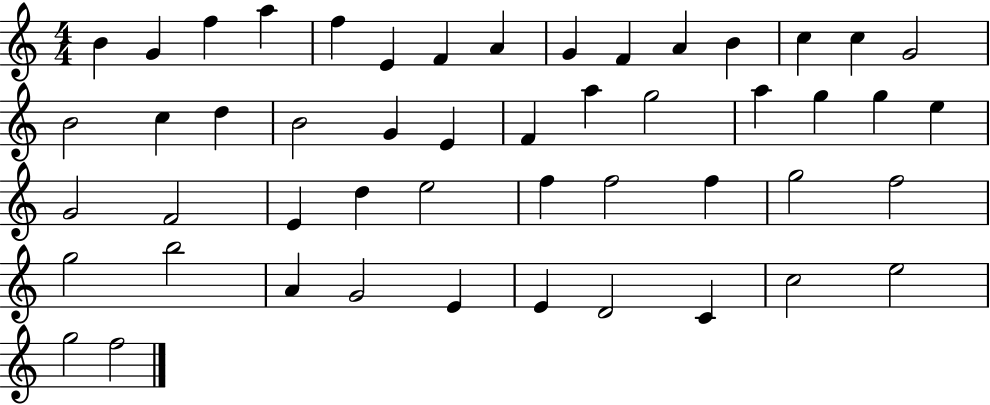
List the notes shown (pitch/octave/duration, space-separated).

B4/q G4/q F5/q A5/q F5/q E4/q F4/q A4/q G4/q F4/q A4/q B4/q C5/q C5/q G4/h B4/h C5/q D5/q B4/h G4/q E4/q F4/q A5/q G5/h A5/q G5/q G5/q E5/q G4/h F4/h E4/q D5/q E5/h F5/q F5/h F5/q G5/h F5/h G5/h B5/h A4/q G4/h E4/q E4/q D4/h C4/q C5/h E5/h G5/h F5/h